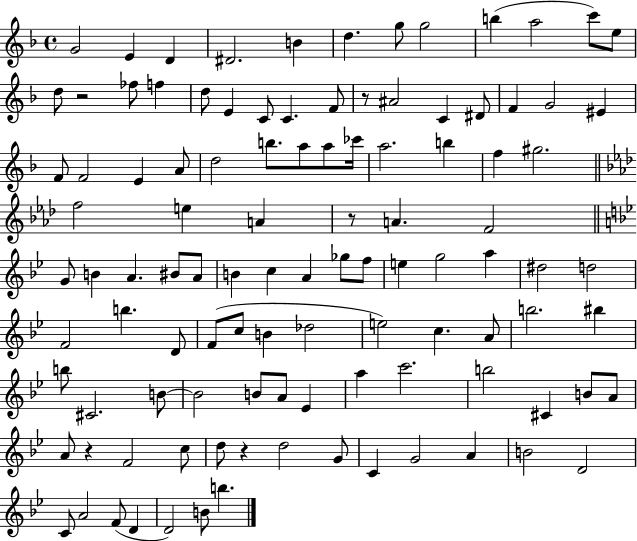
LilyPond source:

{
  \clef treble
  \time 4/4
  \defaultTimeSignature
  \key f \major
  g'2 e'4 d'4 | dis'2. b'4 | d''4. g''8 g''2 | b''4( a''2 c'''8) e''8 | \break d''8 r2 fes''8 f''4 | d''8 e'4 c'8 c'4. f'8 | r8 ais'2 c'4 dis'8 | f'4 g'2 eis'4 | \break f'8 f'2 e'4 a'8 | d''2 b''8. a''8 a''8 ces'''16 | a''2. b''4 | f''4 gis''2. | \break \bar "||" \break \key f \minor f''2 e''4 a'4 | r8 a'4. f'2 | \bar "||" \break \key bes \major g'8 b'4 a'4. bis'8 a'8 | b'4 c''4 a'4 ges''8 f''8 | e''4 g''2 a''4 | dis''2 d''2 | \break f'2 b''4. d'8 | f'8( c''8 b'4 des''2 | e''2) c''4. a'8 | b''2. bis''4 | \break b''8 cis'2. b'8~ | b'2 b'8 a'8 ees'4 | a''4 c'''2. | b''2 cis'4 b'8 a'8 | \break a'8 r4 f'2 c''8 | d''8 r4 d''2 g'8 | c'4 g'2 a'4 | b'2 d'2 | \break c'8 a'2 f'8( d'4 | d'2) b'8 b''4. | \bar "|."
}